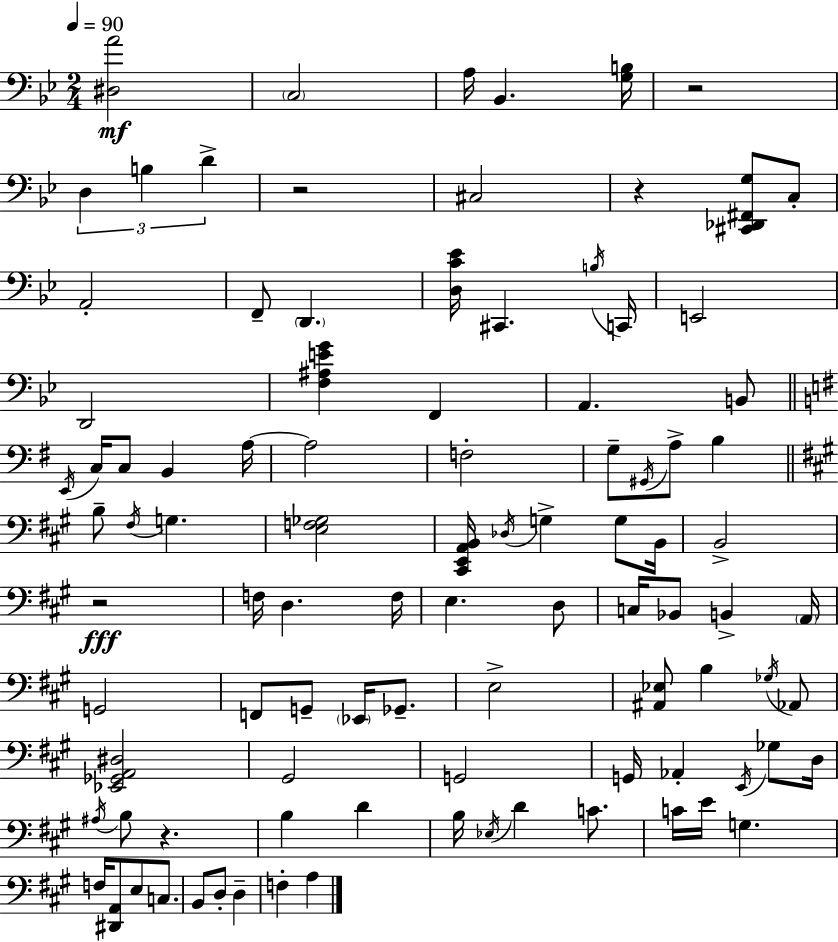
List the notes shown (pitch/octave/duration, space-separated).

[D#3,A4]/h C3/h A3/s Bb2/q. [G3,B3]/s R/h 3(D3/q B3/q D4/q) R/h C#3/h R/q [C#2,Db2,F#2,G3]/e C3/e A2/h F2/e D2/q. [D3,C4,Eb4]/s C#2/q. {B3/s} C2/s E2/h D2/h [F3,A#3,E4,G4]/q F2/q A2/q. B2/e {E2/s} C3/s C3/e B2/q A3/s A3/h F3/h G3/e {G#2/s} A3/e B3/q B3/e {F#3/s} G3/q. [E3,F3,Gb3]/h [C#2,E2,A2,B2]/s {Db3/s} G3/q G3/e B2/s B2/h R/h F3/s D3/q. F3/s E3/q. D3/e C3/s Bb2/e B2/q A2/s G2/h F2/e G2/e Eb2/s Gb2/e. E3/h [A#2,Eb3]/e B3/q {Gb3/s} Ab2/e [Eb2,Gb2,A2,D#3]/h G#2/h G2/h G2/s Ab2/q {E2/s} Gb3/e D3/s {A#3/s} B3/e R/q. B3/q D4/q B3/s {Eb3/s} D4/q C4/e. C4/s E4/s G3/q. F3/s [D#2,A2]/e E3/e C3/e. B2/e D3/e D3/q F3/q A3/q